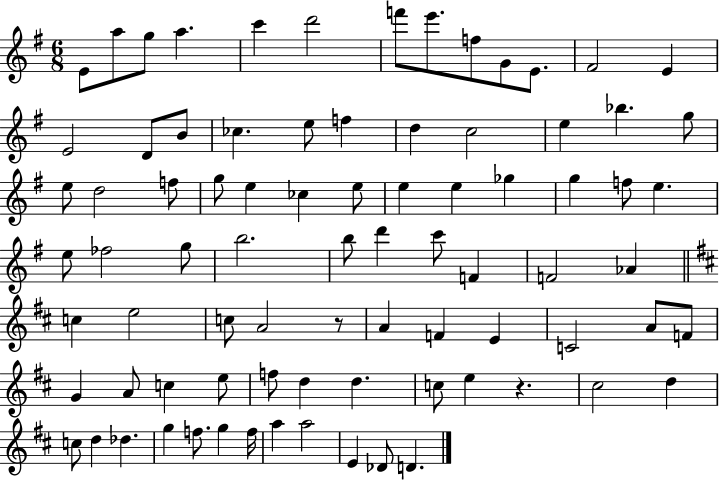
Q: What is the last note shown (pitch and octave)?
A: D4